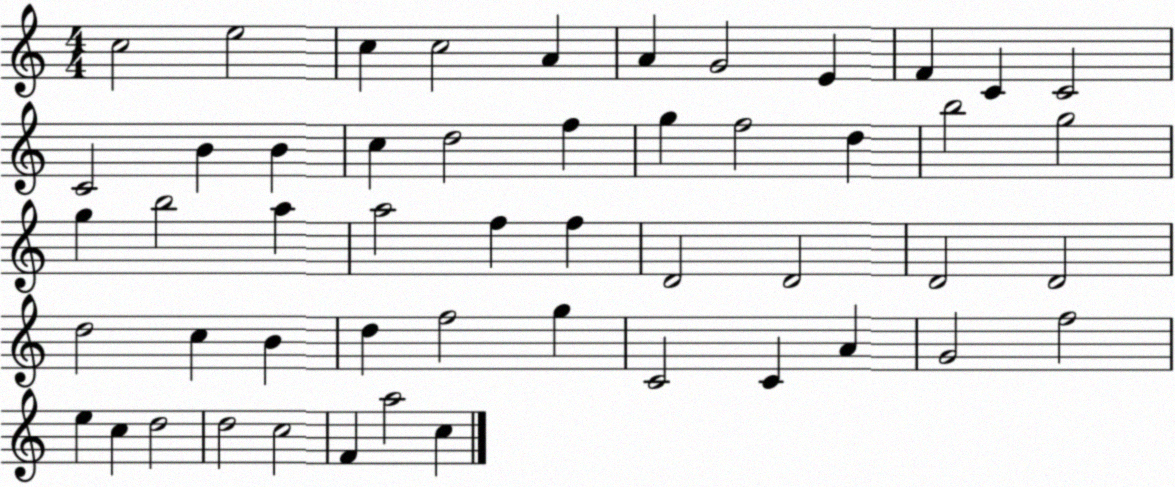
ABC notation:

X:1
T:
M:4/4
L:1/8
K:C
c4 e4 | c2 c4 A2 | A2 G4 E2 | F2 C2 C4 |
C4 B2 B2 | c2 d4 f2 | g2 f4 d2 | b4 g4 |
g2 b4 a2 | a4 f2 f2 | D4 D4 | D4 D4 |
d4 c2 B2 | d2 f4 g2 | C4 C2 A2 | G4 f4 |
e2 c2 d4 | d4 c4 | F2 a4 c2 |]